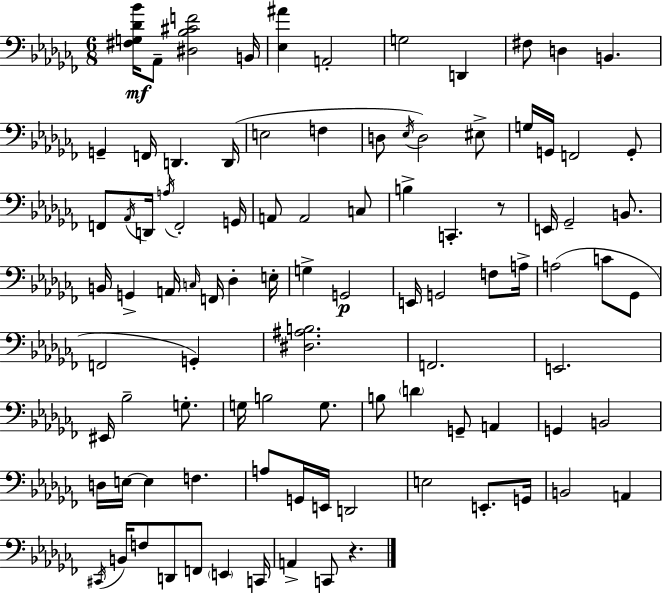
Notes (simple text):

[F#3,G3,Db4,Bb4]/s Ab2/e [D#3,Bb3,C#4,F4]/h B2/s [Eb3,A#4]/q A2/h G3/h D2/q F#3/e D3/q B2/q. G2/q F2/s D2/q. D2/s E3/h F3/q D3/e {Eb3/s} D3/h E#3/e G3/s G2/s F2/h G2/e F2/e {Ab2/s} D2/s {A3/s} F2/h G2/s A2/e A2/h C3/e B3/q C2/q. R/e E2/s Gb2/h B2/e. B2/s G2/q A2/s {C3/s} F2/s Db3/q E3/s G3/q G2/h E2/s G2/h F3/e A3/s A3/h C4/e Gb2/e F2/h G2/q [D#3,A#3,B3]/h. F2/h. E2/h. E#2/s Bb3/h G3/e. G3/s B3/h G3/e. B3/e D4/q G2/e A2/q G2/q B2/h D3/s E3/s E3/q F3/q. A3/e G2/s E2/s D2/h E3/h E2/e. G2/s B2/h A2/q {C#2/s} B2/s F3/e D2/e F2/e E2/q C2/s A2/q C2/e R/q.